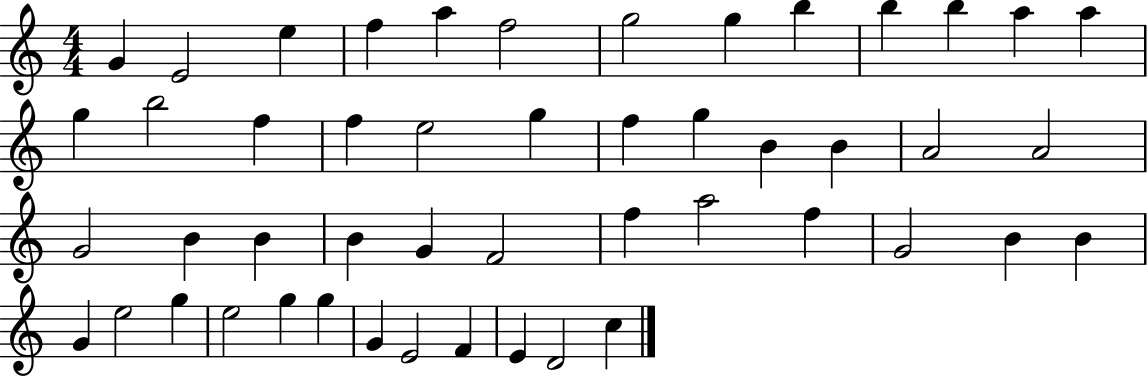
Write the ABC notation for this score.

X:1
T:
M:4/4
L:1/8
K:C
G2 E4 e2 | f2 a2 f4 | g4 g2 b2 | b2 b2 a2 a2 |
g2 b4 f2 | f2 e4 g2 | f2 g2 B2 B2 | A4 A4 |
G4 B2 B2 | B2 G2 F4 | f2 a4 f2 | G4 B2 B2 |
G2 e4 g2 | e4 g2 g2 | G2 E4 F2 | E2 D4 c2 |]